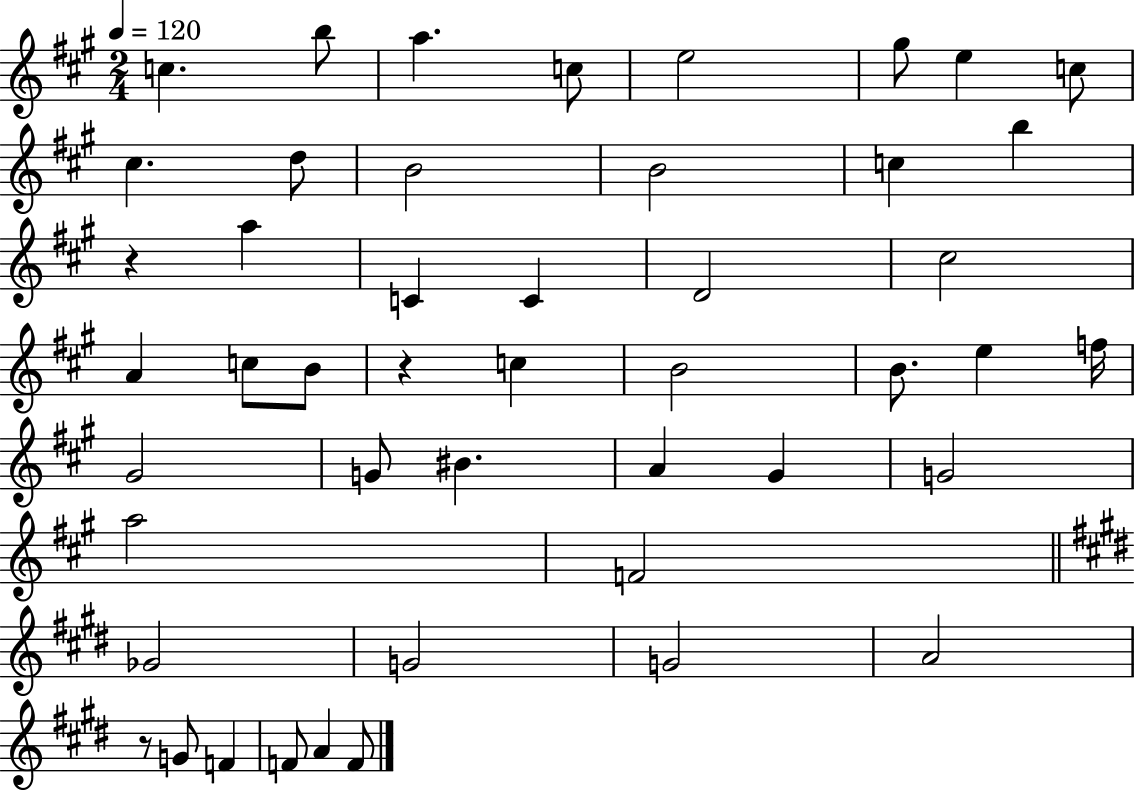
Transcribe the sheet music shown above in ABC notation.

X:1
T:
M:2/4
L:1/8
Q:1/4=120
K:A
=c3 b | a3 =c | e4 | g e2 =c |
c3 d | B4 | B4 | =c2 b2 |
z2 a2 | =C2 =C2 | D4 | c4 |
A2 =c B | z2 =c2 | B4 | B3/2 e2 =f/2 |
G4 | =G ^B3 | A2 G2 | =G4 |
a4 | =F4 ||
K:E
_G4 | =G4 | =G4 | A4 |
z =G =F2 | =F A2 =F |]